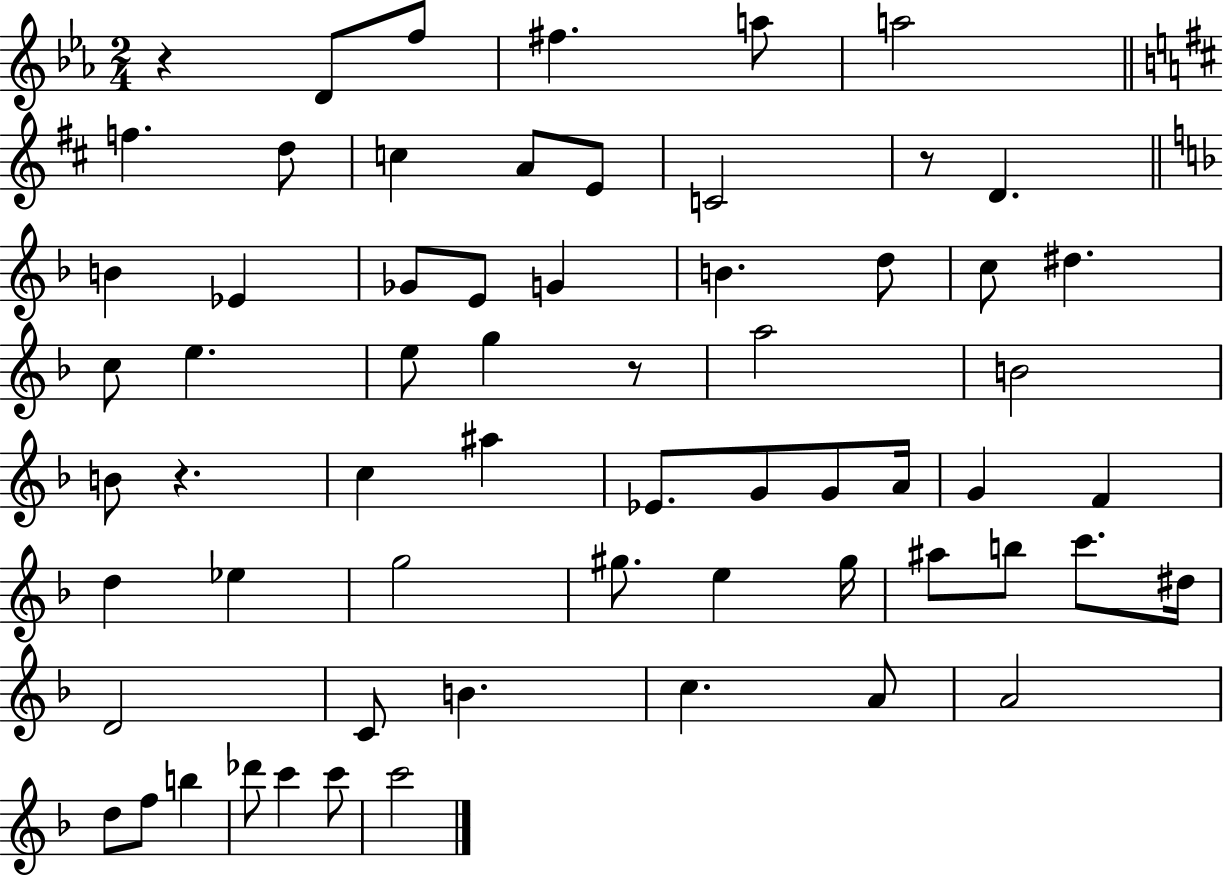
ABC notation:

X:1
T:
M:2/4
L:1/8
K:Eb
z2 D f | ^f3 =a | =a4 ||
K:D
=f3 d | =c2 A E | =C4 | z D3 ||
K:Dm
=B2 _E2 | _G E =G2 | =B3 d | c ^d3 |
c e3 | e g2 z | a4 | =B4 |
=B z3 | c2 ^a2 | _E3/2 G G A/2 | G2 F2 |
d2 _e2 | g4 | ^g3/2 e2 ^g/2 | ^a =b c'3/2 ^d/2 |
D4 | C =B3 | c3 A | A4 |
d f =b2 | _d' c'2 c' | c'4 |]